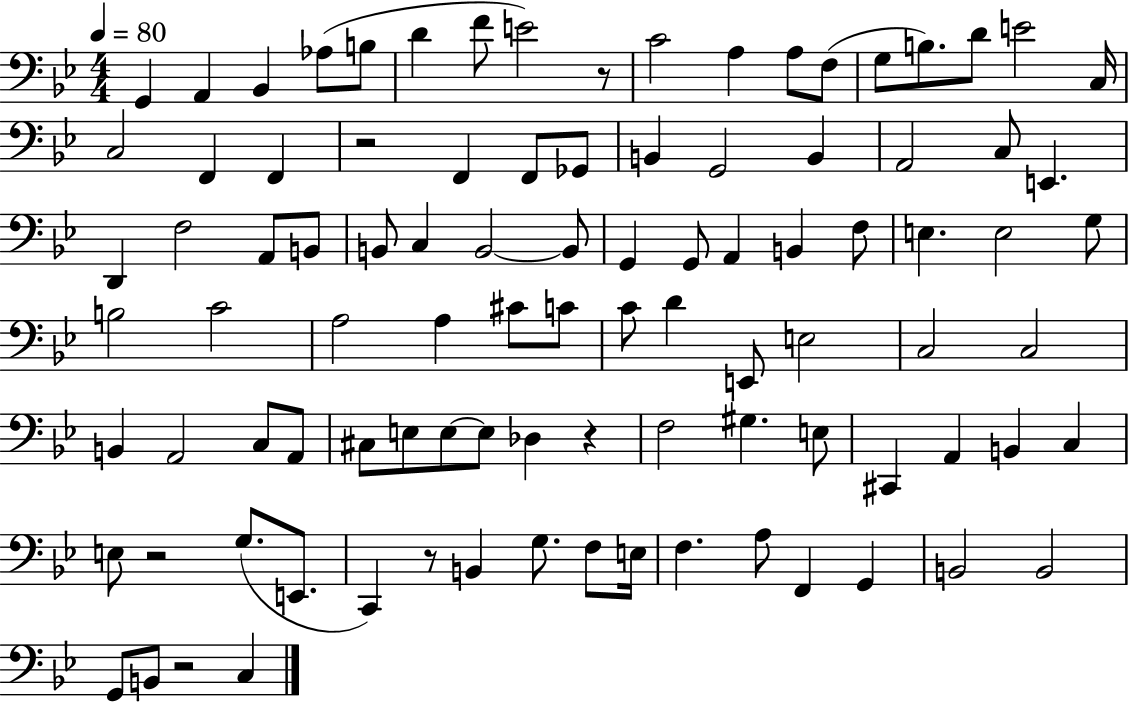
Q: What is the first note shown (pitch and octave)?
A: G2